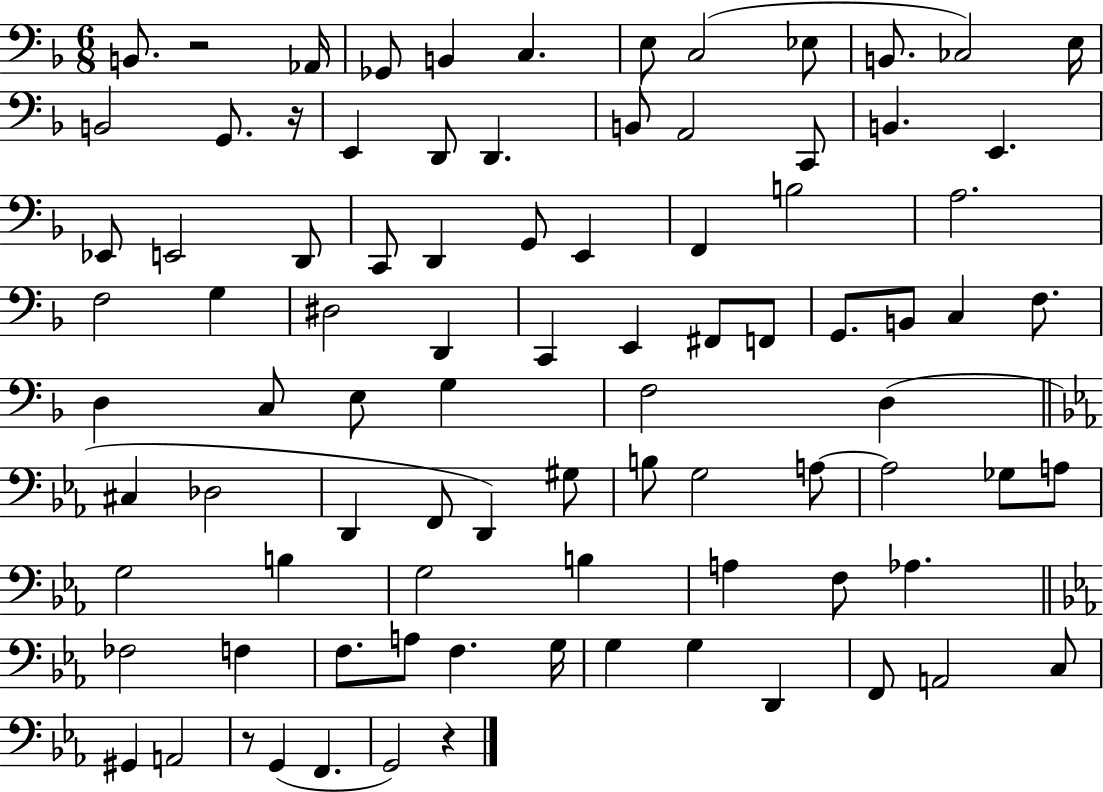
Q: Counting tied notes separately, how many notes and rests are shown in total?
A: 89